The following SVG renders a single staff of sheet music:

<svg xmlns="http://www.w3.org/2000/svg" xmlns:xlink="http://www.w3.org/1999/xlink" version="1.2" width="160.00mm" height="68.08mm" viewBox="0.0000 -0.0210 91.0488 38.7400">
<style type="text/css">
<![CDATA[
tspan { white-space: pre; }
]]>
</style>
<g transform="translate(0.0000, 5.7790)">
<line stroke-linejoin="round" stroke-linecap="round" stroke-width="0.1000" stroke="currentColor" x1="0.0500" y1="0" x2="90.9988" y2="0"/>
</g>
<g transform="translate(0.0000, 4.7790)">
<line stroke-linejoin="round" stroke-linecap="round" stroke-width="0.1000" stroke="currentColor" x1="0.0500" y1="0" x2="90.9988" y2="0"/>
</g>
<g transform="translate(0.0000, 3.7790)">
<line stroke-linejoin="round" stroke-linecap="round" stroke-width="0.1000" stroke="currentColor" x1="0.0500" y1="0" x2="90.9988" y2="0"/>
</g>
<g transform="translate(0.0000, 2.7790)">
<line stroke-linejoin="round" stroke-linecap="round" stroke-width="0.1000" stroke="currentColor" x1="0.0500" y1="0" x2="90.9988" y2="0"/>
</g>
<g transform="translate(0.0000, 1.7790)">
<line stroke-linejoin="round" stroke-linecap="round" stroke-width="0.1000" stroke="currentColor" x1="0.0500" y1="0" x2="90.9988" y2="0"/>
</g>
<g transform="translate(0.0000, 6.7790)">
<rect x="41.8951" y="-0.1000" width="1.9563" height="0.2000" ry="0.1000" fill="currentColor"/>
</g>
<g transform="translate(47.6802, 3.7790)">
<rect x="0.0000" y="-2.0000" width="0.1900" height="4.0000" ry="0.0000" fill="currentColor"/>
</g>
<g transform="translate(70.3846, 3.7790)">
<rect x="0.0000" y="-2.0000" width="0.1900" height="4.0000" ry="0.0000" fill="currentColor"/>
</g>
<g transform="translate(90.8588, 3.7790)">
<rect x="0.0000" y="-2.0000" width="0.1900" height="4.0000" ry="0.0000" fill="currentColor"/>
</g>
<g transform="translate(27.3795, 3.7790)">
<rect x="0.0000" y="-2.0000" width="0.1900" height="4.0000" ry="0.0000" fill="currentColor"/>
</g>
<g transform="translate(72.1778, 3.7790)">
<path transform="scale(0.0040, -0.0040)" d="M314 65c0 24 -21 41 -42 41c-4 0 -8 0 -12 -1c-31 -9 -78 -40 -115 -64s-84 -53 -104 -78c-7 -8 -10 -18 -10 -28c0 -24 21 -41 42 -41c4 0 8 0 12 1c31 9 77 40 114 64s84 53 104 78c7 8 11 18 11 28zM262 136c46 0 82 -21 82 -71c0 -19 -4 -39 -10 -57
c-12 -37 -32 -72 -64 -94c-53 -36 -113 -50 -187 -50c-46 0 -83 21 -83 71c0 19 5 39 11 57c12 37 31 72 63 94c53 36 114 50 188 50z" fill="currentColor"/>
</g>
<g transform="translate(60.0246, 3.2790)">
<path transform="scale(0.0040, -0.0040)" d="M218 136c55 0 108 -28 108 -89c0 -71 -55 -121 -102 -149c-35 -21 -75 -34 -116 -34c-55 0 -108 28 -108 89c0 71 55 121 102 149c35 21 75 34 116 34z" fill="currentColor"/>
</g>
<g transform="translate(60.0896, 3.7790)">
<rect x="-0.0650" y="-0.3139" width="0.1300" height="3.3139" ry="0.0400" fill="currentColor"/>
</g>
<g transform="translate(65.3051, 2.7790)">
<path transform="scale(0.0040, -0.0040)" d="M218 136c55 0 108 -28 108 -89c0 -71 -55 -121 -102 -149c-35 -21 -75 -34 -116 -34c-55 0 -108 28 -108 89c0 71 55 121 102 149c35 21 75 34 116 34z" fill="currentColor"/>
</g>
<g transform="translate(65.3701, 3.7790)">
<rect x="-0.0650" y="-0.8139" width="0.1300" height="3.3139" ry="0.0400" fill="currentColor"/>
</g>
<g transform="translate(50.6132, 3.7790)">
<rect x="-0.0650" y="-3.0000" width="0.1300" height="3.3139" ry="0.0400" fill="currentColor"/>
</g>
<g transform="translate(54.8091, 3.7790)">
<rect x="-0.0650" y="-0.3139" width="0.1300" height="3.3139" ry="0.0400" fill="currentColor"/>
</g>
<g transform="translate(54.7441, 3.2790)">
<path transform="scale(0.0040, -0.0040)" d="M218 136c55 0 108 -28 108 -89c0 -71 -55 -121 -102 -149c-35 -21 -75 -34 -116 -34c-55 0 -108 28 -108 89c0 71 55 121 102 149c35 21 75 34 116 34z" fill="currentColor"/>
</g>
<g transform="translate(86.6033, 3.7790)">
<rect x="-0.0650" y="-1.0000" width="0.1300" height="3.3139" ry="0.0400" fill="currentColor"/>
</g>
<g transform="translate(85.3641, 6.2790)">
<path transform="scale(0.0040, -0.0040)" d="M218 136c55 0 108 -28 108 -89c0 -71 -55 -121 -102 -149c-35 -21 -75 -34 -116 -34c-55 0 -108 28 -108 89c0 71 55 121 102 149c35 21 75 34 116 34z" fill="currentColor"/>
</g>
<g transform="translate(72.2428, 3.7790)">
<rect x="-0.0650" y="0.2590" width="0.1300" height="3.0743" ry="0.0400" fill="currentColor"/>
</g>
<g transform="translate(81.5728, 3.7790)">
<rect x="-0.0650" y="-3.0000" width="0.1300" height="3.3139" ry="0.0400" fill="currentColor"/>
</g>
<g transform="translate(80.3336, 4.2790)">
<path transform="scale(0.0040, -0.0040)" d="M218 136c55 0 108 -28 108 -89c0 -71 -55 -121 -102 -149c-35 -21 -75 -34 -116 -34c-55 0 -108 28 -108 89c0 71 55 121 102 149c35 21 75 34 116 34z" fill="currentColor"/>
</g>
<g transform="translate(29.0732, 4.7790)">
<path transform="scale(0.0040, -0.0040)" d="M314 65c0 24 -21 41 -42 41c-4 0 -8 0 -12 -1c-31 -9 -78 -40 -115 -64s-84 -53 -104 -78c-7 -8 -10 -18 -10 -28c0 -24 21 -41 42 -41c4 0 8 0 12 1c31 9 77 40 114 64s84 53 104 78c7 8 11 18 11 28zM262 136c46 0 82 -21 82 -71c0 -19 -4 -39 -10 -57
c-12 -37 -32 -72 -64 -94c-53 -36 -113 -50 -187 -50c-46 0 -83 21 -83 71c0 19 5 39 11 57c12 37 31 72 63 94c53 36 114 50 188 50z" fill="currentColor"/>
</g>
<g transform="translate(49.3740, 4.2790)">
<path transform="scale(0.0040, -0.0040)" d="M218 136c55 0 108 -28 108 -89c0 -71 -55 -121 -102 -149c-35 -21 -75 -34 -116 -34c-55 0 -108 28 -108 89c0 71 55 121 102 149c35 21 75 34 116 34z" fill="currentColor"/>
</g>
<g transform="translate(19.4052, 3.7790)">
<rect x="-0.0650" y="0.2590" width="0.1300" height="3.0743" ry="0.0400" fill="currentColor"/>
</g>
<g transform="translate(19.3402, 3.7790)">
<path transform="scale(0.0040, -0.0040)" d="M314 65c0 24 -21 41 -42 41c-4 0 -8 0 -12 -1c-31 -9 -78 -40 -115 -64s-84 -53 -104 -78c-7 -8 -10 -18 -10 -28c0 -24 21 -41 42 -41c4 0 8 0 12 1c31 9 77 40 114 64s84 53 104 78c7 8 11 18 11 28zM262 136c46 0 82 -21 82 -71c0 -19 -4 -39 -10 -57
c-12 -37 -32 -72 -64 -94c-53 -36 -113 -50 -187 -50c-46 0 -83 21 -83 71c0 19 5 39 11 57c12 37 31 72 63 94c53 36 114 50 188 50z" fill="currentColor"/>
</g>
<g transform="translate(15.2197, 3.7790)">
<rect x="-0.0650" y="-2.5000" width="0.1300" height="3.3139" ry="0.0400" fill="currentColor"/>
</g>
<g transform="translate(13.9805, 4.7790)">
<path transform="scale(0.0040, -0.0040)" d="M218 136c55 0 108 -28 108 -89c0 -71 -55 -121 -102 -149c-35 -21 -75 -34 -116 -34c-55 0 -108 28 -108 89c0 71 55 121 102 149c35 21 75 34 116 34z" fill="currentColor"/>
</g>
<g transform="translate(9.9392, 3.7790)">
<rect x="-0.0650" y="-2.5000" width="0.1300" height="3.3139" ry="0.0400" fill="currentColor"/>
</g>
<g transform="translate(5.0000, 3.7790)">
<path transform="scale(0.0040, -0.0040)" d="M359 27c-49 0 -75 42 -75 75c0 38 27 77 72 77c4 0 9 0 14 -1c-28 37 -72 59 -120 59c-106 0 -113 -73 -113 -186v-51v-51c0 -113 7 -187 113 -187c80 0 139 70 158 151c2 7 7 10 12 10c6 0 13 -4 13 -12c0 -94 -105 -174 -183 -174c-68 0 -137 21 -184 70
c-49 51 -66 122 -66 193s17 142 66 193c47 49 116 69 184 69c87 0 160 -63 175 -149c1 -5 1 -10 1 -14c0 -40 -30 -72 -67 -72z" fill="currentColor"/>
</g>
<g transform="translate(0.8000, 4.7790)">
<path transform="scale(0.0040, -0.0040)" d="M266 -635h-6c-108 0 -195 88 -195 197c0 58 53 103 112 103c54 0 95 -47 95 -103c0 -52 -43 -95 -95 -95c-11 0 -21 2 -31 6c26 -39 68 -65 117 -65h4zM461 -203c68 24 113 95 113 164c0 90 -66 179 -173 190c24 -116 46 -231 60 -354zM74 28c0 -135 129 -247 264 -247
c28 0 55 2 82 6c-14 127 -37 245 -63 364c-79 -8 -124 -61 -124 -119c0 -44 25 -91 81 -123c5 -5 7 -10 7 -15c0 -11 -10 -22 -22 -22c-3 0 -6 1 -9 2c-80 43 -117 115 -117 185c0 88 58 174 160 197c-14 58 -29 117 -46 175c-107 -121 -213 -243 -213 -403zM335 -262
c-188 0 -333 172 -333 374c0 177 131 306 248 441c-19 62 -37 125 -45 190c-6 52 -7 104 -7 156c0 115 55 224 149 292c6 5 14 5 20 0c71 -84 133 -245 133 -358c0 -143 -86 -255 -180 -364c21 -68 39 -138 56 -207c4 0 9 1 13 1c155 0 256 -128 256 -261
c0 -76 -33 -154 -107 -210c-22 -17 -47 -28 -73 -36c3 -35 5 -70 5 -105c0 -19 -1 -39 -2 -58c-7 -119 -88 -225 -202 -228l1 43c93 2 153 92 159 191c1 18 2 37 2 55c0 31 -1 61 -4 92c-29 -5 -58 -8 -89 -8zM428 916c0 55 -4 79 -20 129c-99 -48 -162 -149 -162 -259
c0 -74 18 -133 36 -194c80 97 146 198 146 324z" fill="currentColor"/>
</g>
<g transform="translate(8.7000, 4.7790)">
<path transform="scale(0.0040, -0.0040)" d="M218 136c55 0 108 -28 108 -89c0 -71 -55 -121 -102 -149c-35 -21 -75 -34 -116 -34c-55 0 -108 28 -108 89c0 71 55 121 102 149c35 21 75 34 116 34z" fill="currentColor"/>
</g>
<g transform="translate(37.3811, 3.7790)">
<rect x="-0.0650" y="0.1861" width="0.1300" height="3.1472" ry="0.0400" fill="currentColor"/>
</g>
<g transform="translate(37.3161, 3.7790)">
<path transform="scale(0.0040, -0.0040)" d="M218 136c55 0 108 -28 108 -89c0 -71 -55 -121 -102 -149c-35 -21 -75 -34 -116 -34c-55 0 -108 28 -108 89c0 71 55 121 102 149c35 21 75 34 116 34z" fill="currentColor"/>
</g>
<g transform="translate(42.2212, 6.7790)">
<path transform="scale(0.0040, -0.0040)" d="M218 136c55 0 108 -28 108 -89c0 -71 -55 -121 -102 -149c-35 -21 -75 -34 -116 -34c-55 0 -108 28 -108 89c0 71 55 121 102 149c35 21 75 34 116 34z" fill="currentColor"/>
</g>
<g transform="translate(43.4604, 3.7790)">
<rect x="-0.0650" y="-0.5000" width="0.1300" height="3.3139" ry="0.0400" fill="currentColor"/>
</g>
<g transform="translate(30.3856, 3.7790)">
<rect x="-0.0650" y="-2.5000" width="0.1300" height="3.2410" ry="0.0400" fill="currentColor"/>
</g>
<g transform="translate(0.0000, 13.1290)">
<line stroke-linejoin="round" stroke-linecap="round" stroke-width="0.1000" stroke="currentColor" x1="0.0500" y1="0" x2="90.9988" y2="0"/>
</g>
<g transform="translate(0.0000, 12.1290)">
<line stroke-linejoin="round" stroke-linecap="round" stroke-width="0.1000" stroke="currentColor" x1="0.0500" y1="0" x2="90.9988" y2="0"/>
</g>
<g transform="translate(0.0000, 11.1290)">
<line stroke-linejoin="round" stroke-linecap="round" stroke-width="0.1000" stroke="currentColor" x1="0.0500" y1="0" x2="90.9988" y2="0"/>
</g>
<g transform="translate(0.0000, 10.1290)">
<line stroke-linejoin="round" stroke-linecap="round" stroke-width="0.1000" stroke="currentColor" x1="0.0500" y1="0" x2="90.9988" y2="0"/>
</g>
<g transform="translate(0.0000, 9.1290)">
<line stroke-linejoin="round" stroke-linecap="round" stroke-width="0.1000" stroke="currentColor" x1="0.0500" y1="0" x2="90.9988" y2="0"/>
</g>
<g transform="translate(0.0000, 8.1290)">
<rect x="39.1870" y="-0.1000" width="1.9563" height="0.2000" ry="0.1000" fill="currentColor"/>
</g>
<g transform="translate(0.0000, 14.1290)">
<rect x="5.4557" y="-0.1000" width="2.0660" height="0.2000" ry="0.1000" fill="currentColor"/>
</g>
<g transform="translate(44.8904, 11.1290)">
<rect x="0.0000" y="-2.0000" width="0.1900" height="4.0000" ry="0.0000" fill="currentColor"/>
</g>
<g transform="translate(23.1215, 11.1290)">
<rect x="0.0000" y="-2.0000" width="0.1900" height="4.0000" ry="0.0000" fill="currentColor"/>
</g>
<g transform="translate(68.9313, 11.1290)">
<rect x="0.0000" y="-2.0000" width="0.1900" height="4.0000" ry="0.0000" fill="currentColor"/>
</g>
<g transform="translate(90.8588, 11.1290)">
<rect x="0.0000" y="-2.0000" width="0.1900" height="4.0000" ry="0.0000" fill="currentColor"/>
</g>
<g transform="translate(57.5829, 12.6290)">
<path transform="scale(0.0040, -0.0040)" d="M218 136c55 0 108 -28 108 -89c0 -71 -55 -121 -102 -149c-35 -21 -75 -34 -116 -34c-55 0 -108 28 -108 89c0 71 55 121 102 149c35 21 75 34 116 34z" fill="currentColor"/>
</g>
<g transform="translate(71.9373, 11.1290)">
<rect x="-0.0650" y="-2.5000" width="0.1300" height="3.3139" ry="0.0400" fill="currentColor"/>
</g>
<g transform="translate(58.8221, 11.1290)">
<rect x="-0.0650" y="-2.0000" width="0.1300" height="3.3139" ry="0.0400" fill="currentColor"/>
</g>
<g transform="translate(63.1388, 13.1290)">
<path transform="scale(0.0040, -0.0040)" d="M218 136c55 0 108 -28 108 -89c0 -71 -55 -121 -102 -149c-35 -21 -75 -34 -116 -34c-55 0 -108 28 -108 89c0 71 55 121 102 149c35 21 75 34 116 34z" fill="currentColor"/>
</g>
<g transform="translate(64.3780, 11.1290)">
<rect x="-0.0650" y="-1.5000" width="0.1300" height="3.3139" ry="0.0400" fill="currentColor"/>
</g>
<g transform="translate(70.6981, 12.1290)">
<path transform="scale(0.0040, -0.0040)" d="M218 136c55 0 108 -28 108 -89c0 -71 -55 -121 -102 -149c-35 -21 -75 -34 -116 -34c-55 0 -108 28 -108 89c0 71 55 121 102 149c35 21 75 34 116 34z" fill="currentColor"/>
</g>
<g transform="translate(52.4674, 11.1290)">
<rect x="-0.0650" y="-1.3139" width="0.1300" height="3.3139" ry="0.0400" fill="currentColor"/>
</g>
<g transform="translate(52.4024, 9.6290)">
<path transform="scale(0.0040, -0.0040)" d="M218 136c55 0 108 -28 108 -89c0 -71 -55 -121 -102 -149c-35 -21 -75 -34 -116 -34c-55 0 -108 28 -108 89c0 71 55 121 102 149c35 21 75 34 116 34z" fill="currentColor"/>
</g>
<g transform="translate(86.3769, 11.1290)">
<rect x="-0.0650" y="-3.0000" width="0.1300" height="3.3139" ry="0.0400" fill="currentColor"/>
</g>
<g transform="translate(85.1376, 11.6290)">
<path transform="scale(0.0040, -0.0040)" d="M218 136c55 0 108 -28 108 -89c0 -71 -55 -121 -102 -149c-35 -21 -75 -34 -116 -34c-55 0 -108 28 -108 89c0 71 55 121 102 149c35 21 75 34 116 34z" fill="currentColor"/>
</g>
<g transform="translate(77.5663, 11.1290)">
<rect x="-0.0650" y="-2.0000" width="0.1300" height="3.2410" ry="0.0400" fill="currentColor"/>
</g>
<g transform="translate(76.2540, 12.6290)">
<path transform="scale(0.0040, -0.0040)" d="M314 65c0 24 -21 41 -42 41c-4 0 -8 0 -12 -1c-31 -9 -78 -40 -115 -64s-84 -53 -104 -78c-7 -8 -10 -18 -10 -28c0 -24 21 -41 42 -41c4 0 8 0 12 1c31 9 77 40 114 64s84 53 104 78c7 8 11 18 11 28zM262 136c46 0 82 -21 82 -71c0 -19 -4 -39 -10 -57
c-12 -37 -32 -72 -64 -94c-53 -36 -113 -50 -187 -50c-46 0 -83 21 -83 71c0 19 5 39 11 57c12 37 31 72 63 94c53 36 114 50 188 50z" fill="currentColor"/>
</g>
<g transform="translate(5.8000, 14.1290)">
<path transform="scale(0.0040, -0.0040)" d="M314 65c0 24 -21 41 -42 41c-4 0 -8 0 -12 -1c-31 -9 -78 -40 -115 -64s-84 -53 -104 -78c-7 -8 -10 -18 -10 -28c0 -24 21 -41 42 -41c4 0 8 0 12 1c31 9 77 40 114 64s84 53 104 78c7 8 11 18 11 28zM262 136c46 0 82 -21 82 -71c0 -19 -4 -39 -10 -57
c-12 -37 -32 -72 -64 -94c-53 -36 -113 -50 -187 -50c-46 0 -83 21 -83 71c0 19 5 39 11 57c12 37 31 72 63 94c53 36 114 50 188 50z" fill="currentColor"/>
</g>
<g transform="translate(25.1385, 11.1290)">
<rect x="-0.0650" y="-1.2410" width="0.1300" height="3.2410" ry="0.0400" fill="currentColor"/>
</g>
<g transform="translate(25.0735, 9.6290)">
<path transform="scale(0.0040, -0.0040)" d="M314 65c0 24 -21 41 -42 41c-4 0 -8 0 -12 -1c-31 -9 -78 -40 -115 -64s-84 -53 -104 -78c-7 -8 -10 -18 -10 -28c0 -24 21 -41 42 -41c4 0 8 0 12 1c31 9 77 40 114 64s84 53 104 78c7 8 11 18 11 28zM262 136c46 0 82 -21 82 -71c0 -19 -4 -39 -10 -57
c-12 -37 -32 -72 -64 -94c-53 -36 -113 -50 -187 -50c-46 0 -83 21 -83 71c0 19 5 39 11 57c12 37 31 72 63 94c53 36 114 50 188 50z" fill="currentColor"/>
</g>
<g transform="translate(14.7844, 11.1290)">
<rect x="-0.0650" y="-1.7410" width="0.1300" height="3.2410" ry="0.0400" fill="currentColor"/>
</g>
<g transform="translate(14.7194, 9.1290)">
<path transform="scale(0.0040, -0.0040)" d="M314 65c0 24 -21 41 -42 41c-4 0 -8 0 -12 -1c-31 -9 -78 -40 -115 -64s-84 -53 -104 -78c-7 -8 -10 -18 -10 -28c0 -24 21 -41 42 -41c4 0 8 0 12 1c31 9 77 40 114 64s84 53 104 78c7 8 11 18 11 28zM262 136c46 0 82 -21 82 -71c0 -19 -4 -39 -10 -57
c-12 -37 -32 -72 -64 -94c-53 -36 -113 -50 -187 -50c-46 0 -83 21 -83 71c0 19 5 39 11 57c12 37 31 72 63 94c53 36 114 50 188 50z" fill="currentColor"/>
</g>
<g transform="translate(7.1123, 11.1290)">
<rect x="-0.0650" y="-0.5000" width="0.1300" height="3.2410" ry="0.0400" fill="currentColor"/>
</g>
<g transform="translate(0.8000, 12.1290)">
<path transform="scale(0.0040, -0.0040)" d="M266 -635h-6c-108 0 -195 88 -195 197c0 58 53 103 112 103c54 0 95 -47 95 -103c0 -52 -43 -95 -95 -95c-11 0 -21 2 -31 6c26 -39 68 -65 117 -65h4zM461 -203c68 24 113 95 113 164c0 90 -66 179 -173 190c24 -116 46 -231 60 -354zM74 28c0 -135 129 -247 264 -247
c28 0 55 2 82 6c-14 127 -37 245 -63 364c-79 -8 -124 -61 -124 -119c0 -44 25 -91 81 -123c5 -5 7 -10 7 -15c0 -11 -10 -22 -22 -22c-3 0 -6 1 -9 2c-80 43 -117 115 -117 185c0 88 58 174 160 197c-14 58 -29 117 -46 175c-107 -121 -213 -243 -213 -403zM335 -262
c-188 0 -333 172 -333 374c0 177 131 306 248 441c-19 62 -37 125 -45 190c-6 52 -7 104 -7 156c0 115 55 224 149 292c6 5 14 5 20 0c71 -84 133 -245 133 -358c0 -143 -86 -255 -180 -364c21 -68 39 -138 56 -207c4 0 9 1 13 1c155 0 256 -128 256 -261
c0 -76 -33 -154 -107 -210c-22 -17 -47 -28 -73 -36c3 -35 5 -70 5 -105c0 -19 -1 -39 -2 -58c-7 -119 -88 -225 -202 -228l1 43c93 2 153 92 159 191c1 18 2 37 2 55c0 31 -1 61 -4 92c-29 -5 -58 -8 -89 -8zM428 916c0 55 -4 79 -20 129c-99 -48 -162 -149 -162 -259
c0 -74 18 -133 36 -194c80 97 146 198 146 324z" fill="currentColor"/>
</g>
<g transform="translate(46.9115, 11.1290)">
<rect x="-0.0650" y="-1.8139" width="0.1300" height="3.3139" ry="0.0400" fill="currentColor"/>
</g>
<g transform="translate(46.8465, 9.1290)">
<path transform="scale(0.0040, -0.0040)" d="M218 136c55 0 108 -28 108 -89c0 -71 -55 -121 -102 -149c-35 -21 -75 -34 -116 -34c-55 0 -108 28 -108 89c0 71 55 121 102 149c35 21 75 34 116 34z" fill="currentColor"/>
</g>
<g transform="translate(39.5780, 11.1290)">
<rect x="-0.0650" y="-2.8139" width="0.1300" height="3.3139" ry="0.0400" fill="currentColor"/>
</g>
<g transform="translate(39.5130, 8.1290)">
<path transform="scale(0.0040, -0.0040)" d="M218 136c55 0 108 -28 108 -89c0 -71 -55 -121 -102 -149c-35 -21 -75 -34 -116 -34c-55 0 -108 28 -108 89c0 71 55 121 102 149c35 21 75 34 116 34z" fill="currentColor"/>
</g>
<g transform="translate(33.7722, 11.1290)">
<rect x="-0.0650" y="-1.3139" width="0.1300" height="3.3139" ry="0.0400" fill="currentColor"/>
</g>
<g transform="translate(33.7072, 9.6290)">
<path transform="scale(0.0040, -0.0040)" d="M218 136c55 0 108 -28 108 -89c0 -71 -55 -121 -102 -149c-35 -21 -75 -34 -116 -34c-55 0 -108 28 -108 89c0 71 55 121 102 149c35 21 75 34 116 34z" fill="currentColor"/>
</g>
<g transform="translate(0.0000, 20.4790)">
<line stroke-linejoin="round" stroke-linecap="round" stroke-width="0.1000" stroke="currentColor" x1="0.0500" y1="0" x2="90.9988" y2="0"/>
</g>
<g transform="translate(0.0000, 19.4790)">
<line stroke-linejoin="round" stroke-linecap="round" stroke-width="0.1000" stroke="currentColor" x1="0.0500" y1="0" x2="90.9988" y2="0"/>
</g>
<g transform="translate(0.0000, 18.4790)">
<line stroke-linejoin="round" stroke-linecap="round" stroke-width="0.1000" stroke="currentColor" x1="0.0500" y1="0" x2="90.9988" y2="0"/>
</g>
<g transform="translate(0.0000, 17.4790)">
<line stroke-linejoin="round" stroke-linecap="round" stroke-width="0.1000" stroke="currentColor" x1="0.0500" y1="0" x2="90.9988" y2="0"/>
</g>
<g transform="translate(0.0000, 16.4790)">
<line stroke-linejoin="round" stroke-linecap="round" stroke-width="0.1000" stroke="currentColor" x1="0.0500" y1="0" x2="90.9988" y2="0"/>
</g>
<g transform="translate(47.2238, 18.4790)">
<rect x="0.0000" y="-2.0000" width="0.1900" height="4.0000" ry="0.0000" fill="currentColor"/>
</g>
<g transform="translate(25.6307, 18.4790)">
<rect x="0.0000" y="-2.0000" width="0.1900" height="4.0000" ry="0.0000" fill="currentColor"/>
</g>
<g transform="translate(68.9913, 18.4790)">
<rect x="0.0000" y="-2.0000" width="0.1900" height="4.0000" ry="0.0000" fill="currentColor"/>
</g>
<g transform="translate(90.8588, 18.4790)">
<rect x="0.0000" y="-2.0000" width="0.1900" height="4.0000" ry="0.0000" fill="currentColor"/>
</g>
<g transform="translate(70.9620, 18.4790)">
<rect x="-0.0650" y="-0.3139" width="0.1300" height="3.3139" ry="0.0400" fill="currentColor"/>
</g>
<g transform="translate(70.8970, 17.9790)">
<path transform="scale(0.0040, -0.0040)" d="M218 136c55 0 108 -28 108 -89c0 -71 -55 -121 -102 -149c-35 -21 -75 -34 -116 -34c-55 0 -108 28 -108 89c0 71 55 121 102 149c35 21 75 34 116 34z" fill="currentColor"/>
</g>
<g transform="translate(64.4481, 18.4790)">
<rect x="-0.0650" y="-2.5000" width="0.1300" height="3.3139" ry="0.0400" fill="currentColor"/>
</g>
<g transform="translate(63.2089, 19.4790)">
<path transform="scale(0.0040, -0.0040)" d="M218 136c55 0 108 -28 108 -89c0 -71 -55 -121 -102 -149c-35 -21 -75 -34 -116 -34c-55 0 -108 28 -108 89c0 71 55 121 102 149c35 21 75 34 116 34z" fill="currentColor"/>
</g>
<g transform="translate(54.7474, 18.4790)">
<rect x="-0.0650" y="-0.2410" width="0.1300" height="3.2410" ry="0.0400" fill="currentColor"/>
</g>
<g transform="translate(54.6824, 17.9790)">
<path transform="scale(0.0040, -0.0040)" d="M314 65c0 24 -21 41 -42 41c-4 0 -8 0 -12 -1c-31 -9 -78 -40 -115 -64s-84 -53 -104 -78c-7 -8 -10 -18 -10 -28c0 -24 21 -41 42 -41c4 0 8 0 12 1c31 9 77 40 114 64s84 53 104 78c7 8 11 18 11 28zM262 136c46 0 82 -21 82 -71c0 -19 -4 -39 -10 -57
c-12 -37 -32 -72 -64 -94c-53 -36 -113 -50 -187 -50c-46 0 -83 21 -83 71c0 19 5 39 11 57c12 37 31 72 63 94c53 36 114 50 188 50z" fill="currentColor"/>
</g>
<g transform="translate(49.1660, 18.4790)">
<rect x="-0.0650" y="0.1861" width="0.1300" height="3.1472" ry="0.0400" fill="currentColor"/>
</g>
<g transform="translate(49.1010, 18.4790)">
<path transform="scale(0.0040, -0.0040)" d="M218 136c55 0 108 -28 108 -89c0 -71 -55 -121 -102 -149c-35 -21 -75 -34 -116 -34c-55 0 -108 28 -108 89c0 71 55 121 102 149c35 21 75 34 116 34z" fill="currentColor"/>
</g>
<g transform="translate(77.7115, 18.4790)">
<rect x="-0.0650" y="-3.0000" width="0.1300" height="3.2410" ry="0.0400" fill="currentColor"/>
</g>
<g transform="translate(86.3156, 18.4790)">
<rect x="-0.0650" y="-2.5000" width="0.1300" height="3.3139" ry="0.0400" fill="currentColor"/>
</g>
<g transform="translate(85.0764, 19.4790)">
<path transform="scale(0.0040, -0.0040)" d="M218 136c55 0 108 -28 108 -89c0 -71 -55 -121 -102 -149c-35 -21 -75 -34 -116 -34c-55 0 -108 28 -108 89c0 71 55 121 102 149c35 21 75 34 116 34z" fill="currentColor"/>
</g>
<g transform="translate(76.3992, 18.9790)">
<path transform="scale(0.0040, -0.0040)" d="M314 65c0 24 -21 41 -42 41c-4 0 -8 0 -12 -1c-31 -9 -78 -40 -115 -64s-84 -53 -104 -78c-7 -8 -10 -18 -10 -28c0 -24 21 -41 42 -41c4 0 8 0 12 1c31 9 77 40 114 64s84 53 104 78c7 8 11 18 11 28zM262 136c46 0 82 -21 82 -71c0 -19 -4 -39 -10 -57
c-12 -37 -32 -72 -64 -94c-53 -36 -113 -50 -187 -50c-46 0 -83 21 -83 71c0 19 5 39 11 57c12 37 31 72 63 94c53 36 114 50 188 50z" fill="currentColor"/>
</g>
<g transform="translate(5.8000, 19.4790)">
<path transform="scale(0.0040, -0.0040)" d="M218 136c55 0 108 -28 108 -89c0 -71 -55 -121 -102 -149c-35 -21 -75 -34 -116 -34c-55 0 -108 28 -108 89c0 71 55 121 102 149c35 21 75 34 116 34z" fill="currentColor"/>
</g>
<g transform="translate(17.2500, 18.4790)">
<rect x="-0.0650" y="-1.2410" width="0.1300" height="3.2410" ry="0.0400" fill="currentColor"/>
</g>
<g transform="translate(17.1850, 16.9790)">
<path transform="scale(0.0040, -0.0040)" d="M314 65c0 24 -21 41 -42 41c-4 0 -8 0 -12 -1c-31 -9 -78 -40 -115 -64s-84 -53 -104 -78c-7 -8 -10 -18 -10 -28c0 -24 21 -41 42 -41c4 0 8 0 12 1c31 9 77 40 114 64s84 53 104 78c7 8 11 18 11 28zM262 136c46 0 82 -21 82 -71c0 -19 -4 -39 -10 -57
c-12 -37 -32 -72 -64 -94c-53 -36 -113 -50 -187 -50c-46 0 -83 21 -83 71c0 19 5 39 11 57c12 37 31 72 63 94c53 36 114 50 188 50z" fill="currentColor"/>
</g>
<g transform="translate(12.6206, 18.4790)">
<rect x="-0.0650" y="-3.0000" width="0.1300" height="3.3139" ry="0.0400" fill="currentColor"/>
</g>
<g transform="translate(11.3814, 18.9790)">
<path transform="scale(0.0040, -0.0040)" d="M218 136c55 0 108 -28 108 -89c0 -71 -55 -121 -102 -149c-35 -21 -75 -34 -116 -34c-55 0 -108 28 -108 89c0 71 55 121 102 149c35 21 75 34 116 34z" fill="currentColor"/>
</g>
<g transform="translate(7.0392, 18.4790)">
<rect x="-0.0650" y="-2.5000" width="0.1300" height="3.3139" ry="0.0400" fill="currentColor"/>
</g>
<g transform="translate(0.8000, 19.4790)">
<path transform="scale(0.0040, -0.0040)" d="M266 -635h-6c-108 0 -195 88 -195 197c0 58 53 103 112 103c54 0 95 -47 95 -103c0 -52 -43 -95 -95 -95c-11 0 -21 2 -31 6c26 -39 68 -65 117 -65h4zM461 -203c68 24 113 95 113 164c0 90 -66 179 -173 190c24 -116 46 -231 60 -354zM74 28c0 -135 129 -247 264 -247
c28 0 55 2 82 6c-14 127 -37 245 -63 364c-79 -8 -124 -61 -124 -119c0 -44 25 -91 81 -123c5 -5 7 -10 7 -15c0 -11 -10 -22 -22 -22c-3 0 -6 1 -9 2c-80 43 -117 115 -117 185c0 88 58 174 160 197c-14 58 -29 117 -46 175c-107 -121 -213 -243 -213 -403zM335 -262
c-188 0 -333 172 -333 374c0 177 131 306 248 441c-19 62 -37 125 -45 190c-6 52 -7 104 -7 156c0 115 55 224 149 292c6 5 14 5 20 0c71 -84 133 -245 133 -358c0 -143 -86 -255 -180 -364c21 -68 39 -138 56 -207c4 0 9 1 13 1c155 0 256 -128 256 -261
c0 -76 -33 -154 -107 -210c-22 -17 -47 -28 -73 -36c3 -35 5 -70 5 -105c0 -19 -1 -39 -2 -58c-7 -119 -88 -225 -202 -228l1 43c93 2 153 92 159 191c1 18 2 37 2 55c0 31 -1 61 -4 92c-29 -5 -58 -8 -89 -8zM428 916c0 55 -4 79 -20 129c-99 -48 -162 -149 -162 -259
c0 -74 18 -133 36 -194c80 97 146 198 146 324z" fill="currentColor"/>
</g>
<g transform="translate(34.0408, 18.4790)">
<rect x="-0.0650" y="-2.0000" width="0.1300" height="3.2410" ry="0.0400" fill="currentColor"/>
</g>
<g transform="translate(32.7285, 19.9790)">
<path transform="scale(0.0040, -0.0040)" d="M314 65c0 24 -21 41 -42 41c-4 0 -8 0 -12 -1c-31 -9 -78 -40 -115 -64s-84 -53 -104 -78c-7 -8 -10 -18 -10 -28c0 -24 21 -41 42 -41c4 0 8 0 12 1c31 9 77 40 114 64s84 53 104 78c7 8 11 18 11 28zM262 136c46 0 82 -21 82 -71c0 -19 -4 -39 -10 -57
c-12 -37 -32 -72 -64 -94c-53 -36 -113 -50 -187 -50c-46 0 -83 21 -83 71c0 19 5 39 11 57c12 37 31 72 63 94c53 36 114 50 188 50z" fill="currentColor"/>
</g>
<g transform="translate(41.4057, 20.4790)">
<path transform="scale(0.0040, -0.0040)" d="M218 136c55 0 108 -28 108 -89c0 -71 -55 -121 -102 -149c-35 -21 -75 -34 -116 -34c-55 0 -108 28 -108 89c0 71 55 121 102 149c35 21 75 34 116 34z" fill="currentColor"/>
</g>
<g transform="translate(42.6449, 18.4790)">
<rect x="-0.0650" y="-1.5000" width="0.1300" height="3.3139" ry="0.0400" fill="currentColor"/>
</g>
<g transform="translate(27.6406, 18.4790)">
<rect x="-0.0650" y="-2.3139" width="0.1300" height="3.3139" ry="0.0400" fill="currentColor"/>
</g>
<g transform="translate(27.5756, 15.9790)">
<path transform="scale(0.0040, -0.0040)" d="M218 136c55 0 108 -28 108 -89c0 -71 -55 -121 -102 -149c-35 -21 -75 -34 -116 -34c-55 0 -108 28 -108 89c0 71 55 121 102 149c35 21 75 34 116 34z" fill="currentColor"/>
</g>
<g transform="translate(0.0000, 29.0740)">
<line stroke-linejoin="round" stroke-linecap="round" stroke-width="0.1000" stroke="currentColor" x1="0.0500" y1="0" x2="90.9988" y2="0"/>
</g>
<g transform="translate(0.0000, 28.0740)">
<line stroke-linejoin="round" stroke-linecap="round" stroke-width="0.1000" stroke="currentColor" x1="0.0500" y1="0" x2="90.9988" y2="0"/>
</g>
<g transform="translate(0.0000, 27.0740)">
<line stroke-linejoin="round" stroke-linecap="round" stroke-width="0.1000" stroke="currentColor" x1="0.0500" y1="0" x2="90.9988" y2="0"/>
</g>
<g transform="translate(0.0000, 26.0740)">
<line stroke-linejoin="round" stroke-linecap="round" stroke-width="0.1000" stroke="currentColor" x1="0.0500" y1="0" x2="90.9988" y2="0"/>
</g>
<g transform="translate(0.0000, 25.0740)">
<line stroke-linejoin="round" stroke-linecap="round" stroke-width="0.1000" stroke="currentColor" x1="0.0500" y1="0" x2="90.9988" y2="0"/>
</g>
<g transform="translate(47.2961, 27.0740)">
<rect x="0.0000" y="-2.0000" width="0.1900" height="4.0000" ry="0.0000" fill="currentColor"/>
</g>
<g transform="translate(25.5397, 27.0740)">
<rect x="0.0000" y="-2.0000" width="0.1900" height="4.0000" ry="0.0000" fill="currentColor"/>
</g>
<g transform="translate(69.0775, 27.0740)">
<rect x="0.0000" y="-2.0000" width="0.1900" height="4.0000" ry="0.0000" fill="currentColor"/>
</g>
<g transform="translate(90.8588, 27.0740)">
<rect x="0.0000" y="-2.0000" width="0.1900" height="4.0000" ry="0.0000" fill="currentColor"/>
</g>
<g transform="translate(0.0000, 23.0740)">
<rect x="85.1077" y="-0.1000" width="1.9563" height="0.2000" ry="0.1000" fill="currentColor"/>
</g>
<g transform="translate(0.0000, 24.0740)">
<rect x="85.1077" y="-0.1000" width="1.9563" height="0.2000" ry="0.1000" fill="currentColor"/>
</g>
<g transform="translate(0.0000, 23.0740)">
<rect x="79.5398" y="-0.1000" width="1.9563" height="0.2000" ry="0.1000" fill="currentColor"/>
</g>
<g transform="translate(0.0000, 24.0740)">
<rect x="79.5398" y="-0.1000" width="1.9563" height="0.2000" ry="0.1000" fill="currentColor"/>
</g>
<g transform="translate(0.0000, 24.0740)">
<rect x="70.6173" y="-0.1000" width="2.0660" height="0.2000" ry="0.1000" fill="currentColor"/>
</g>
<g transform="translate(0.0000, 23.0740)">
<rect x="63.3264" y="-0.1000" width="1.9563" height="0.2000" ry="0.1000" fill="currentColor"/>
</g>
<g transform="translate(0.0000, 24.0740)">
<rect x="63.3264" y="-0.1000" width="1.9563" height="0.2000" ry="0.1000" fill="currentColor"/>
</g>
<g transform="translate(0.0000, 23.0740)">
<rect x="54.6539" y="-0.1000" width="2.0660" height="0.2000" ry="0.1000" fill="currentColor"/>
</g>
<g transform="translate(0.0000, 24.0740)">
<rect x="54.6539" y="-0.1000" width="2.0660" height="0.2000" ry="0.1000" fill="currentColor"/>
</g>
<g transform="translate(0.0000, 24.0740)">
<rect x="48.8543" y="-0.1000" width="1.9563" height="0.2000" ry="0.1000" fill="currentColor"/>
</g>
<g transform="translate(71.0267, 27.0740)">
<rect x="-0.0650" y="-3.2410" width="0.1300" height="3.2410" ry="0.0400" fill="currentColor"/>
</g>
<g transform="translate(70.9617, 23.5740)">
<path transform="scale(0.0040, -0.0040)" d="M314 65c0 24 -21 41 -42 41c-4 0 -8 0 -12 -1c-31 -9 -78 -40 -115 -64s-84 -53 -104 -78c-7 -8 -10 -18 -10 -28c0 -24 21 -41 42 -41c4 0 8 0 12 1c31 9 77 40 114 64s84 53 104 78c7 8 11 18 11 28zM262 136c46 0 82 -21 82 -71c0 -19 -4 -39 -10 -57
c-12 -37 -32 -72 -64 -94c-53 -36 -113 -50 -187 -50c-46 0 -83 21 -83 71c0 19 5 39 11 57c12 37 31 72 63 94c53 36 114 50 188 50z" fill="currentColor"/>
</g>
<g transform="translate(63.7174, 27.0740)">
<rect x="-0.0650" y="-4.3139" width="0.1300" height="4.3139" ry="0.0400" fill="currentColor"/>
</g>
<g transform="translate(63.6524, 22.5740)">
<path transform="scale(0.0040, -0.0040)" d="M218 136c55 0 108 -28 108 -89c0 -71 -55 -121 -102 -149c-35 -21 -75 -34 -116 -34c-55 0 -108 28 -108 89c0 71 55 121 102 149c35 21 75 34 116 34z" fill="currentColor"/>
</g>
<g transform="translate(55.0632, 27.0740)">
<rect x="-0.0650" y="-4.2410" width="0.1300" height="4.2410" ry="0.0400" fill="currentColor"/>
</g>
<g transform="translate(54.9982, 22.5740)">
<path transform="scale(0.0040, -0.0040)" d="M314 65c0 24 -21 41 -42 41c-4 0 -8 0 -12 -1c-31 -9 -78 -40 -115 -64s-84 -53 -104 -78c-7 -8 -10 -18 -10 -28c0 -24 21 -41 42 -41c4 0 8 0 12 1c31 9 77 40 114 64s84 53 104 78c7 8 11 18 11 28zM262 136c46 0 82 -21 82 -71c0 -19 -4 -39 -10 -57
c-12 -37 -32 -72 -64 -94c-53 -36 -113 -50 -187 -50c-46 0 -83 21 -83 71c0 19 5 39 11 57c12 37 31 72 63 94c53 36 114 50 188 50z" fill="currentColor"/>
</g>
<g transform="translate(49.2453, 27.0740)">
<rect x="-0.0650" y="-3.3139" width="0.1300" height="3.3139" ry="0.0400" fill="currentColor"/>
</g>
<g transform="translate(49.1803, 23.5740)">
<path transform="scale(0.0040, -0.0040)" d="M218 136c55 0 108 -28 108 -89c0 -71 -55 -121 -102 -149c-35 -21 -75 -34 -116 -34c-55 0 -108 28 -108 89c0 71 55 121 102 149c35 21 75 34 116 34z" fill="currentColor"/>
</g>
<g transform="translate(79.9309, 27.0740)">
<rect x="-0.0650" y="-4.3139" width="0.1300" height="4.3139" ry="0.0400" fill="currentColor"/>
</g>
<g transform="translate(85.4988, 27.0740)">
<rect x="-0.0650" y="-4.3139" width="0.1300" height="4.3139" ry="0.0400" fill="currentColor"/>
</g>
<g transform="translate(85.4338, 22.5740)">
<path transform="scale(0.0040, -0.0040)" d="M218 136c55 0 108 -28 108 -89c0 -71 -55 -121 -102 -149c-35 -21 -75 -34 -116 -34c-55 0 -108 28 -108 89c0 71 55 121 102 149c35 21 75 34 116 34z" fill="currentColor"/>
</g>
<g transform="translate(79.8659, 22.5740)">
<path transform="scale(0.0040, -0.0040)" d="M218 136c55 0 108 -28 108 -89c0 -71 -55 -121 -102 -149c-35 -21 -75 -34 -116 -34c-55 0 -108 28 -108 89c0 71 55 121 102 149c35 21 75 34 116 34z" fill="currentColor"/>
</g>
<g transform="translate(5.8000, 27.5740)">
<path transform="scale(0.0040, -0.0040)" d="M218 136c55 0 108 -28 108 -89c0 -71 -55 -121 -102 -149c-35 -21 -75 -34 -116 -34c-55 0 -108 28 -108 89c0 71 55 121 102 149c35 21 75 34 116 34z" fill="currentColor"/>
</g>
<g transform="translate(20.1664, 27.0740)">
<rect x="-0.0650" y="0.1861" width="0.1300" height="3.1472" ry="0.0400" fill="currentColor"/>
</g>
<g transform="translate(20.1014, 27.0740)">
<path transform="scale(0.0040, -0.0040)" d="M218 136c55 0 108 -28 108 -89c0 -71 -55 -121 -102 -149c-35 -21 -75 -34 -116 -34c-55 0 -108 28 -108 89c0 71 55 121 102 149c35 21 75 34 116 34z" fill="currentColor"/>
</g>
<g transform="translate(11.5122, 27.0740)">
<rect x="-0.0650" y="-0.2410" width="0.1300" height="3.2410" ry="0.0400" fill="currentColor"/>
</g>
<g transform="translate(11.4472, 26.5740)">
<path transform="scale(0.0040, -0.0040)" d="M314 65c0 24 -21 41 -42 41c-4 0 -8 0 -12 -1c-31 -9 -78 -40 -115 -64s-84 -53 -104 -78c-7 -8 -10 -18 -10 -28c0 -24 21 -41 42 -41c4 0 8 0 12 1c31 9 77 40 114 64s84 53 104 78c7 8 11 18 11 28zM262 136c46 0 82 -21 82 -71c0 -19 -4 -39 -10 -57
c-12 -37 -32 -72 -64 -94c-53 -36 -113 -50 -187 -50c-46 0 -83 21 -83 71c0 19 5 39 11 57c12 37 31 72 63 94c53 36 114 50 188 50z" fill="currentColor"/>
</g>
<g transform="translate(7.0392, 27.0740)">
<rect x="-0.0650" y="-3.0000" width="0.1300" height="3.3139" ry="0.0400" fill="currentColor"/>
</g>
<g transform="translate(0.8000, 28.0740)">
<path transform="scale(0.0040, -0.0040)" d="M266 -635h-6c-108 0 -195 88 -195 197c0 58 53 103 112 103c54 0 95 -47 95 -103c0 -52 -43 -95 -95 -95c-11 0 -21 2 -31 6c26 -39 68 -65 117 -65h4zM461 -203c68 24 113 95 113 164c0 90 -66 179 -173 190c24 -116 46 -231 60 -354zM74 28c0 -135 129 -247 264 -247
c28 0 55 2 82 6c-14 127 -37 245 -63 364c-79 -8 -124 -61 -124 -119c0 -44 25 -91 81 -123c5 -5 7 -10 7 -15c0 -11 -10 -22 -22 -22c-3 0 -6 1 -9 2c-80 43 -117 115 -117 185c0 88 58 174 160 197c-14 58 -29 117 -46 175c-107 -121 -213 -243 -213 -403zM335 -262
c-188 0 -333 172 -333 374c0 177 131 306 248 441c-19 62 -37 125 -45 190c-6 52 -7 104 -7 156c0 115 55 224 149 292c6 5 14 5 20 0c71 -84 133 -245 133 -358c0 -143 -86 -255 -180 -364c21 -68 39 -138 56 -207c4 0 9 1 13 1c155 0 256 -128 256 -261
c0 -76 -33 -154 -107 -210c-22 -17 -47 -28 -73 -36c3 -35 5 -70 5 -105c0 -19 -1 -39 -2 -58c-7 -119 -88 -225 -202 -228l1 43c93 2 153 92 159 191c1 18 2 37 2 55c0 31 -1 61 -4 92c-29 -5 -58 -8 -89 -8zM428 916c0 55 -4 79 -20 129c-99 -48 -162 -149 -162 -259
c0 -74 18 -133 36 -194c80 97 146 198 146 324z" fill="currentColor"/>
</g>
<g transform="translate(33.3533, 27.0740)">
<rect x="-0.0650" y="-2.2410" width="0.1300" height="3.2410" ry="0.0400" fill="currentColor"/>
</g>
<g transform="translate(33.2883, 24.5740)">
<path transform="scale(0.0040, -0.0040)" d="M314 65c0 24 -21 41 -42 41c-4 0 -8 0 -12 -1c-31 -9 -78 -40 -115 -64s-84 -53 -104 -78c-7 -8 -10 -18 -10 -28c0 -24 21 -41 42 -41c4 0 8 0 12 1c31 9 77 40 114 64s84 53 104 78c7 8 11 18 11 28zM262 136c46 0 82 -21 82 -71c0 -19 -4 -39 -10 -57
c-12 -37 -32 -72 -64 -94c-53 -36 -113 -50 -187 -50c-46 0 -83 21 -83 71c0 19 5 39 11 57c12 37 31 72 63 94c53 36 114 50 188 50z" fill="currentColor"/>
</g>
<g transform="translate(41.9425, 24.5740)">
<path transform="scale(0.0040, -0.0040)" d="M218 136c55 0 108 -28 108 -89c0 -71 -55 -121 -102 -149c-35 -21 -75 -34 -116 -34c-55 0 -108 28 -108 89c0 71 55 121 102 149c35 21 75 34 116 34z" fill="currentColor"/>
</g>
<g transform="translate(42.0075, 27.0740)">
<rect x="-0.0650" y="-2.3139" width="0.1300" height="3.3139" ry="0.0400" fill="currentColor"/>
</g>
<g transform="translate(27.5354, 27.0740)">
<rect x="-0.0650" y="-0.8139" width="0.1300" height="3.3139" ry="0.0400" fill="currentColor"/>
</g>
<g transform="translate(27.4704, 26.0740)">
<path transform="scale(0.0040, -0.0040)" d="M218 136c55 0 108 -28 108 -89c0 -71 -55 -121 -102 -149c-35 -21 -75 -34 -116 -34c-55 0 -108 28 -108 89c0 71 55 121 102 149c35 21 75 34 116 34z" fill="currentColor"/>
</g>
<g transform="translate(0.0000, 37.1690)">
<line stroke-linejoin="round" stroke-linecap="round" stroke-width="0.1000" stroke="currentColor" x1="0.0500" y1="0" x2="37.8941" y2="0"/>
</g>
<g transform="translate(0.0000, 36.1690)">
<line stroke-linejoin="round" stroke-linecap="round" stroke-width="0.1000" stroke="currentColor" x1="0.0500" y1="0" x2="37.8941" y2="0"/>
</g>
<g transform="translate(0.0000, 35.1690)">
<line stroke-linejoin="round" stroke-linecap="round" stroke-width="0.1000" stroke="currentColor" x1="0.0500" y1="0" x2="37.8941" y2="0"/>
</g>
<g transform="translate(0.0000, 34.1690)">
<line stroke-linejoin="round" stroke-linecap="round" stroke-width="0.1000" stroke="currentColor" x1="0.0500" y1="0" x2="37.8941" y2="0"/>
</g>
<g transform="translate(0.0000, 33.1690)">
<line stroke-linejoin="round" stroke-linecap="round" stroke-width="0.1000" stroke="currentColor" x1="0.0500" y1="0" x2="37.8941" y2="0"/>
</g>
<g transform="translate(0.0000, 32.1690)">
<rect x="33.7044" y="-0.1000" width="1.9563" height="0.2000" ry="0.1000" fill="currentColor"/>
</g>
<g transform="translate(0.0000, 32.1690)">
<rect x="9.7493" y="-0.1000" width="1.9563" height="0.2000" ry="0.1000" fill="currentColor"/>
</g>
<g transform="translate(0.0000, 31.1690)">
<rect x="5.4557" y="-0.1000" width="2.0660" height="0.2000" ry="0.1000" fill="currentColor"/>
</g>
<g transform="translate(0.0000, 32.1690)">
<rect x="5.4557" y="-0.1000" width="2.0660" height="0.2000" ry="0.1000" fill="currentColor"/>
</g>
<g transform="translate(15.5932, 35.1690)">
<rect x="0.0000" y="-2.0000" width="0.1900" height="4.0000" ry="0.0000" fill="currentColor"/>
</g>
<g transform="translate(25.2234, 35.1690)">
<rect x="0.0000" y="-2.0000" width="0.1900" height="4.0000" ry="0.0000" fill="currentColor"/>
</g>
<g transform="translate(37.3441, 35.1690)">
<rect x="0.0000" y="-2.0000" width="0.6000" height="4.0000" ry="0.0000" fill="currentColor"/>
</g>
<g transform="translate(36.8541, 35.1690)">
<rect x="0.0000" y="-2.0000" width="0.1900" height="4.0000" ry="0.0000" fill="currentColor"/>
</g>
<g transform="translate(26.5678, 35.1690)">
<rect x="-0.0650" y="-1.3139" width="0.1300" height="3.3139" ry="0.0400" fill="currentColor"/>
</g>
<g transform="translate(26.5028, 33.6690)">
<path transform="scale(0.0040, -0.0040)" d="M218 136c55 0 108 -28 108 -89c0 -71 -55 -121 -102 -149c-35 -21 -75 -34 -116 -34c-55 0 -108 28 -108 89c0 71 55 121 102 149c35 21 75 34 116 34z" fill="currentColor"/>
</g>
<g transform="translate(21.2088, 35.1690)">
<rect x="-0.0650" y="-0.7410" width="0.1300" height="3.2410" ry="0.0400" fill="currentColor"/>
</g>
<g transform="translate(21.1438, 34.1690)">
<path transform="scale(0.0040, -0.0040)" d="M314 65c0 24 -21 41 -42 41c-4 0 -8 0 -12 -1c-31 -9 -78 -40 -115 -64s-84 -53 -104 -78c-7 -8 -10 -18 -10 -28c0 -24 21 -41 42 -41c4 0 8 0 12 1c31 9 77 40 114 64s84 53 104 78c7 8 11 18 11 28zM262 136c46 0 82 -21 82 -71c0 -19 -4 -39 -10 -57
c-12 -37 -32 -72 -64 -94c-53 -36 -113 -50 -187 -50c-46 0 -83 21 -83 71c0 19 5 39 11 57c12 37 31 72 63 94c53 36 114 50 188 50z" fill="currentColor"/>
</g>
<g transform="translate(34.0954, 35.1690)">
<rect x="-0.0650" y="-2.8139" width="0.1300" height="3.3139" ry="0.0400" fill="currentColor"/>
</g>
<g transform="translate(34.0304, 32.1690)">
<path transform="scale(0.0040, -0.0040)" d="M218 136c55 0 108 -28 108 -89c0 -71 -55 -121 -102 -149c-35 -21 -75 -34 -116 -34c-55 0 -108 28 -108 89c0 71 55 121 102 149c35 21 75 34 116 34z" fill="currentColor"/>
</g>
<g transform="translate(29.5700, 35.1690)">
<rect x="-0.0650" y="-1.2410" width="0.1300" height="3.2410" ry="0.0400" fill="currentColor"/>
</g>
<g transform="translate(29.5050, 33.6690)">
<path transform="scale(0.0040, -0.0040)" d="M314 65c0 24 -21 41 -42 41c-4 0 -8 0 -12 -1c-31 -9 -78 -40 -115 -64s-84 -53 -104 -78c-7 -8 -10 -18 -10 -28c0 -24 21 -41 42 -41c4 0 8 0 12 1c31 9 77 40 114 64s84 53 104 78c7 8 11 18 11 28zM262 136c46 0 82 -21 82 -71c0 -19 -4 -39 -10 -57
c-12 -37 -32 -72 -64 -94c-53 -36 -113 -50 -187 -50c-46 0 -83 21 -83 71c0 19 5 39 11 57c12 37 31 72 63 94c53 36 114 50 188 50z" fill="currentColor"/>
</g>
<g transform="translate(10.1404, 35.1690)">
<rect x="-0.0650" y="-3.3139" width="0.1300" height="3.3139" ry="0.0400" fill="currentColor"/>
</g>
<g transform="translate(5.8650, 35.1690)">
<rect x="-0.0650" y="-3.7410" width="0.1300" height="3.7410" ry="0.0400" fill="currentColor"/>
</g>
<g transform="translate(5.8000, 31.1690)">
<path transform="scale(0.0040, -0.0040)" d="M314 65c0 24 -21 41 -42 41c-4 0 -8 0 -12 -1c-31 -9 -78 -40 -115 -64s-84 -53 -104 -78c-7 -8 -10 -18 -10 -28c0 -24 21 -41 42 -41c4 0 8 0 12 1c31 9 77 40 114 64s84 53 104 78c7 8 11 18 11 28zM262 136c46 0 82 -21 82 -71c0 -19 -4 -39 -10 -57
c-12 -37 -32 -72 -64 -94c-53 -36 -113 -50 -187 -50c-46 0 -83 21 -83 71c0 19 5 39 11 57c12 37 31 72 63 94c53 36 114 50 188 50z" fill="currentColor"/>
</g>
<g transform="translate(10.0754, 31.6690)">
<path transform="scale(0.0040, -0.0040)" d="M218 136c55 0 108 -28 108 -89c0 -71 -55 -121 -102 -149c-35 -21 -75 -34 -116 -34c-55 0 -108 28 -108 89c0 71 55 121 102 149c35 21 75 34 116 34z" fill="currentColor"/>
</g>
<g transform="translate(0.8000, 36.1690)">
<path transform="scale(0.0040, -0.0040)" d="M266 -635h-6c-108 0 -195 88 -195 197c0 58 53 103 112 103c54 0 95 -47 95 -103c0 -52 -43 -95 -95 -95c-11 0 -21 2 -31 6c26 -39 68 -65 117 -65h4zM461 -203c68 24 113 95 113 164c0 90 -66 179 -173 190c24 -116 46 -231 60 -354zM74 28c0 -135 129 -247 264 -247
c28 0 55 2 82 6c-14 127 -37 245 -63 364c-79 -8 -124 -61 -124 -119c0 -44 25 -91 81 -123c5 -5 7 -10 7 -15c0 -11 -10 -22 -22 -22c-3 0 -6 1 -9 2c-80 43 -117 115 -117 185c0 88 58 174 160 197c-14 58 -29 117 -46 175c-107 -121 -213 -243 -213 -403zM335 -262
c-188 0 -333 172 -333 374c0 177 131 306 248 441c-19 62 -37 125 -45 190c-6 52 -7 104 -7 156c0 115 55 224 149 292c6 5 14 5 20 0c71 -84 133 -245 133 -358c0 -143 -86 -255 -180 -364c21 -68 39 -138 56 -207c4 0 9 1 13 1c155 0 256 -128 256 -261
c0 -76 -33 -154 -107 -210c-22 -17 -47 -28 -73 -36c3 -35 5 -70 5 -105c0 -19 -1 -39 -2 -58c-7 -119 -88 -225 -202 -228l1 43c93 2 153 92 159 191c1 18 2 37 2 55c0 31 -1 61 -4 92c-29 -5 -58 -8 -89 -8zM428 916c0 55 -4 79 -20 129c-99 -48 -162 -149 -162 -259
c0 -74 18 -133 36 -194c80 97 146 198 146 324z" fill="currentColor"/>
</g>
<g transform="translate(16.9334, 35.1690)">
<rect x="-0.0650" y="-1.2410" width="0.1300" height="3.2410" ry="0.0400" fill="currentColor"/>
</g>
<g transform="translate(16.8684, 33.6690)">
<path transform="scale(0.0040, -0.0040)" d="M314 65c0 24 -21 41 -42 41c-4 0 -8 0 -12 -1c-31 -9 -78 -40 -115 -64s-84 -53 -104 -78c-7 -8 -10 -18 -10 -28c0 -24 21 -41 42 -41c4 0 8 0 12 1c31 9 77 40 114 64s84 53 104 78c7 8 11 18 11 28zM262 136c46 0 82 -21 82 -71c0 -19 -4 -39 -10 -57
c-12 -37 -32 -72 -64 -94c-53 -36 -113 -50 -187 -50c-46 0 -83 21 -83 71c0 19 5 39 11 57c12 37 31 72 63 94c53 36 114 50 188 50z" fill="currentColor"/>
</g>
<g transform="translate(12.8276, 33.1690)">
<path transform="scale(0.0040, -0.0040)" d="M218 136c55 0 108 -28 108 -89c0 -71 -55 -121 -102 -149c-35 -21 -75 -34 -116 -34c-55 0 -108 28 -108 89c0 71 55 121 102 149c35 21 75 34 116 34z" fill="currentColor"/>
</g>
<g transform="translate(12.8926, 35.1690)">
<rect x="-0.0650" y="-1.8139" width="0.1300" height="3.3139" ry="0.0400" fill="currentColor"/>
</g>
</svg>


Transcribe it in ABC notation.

X:1
T:
M:C
L:1/8
K:C
G2 G2 B4 | G4 B2 C2 | A2 c2 c2 d2 | B4 A2 D2 |
C4 f4 | e4 e2 a2 | f2 e2 F2 E2 | G2 F4 A2 |
G2 A2 e4 | g2 F4 E2 | B2 c4 G2 | c2 A4 G2 |
A2 c4 B2 | d2 g4 g2 | b2 d'4 d'2 | b4 d'2 d'2 |
c'4 b2 f2 | e4 d4 | e2 e4 a2 |]